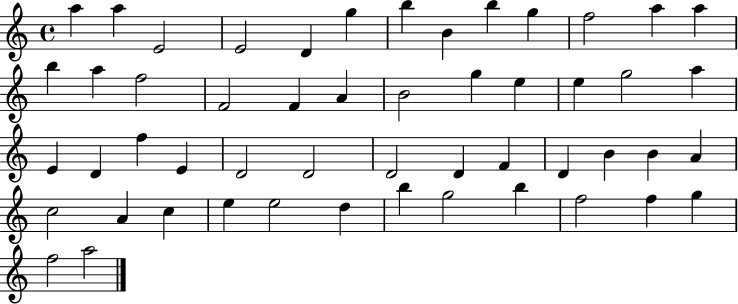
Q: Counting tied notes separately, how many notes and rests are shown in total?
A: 52